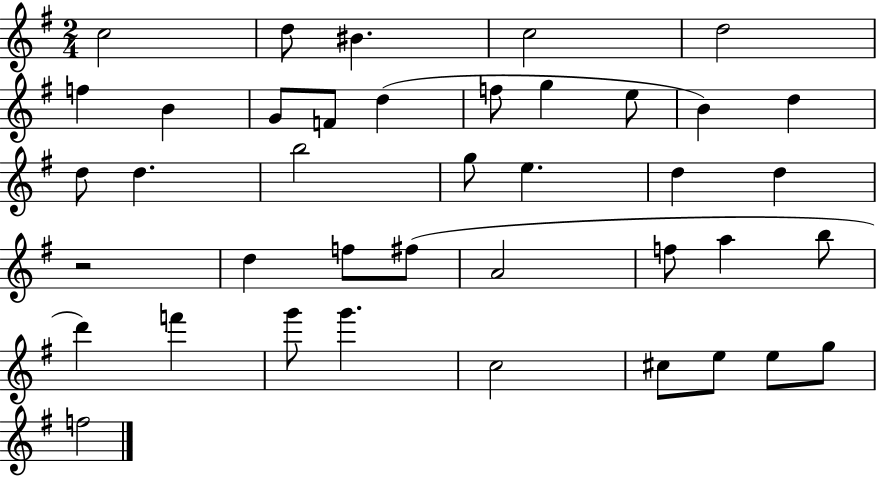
{
  \clef treble
  \numericTimeSignature
  \time 2/4
  \key g \major
  c''2 | d''8 bis'4. | c''2 | d''2 | \break f''4 b'4 | g'8 f'8 d''4( | f''8 g''4 e''8 | b'4) d''4 | \break d''8 d''4. | b''2 | g''8 e''4. | d''4 d''4 | \break r2 | d''4 f''8 fis''8( | a'2 | f''8 a''4 b''8 | \break d'''4) f'''4 | g'''8 g'''4. | c''2 | cis''8 e''8 e''8 g''8 | \break f''2 | \bar "|."
}